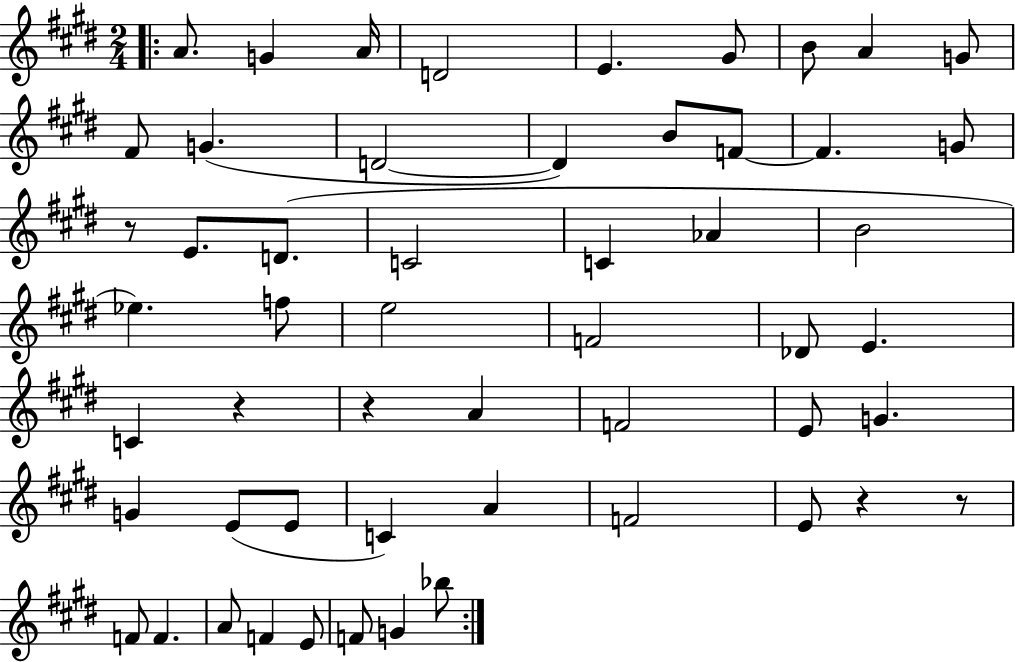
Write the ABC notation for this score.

X:1
T:
M:2/4
L:1/8
K:E
|: A3/2 =G2 A/2 | =D4 | E3 G | B A2 =G |
F (=G3 | =D4- | =D2) B =F- | =F3 =G |
z E3/2 (=D3/2 | =C4 | =C2 _A2 | B4 |
_e3) =f | e4 | =F4 | _D E3 |
=C2 z2 | z2 A2 | =F4 | E =G3 |
=G2 (E E | =C2) A2 | =F4 | E z2 z |
=F =F3 | A =F2 E | =F =G2 _b :|